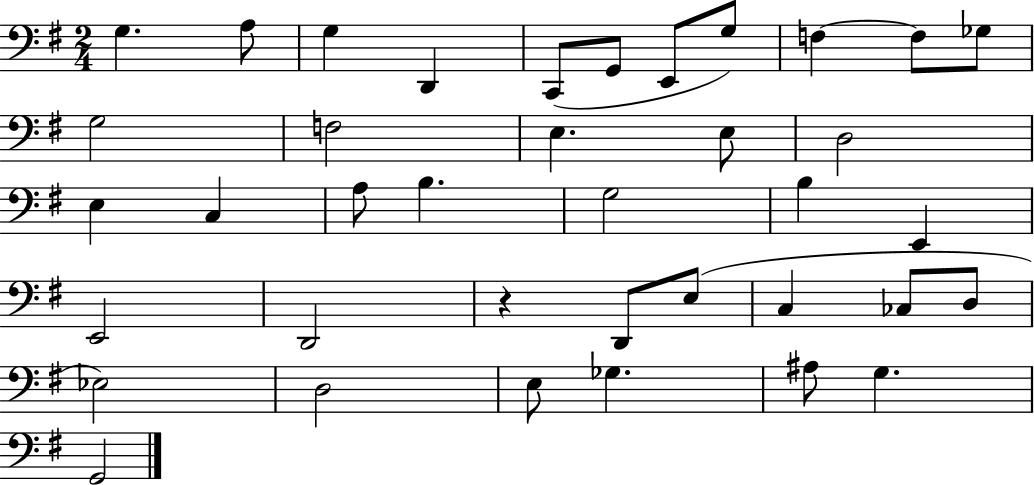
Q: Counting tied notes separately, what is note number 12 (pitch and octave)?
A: G3